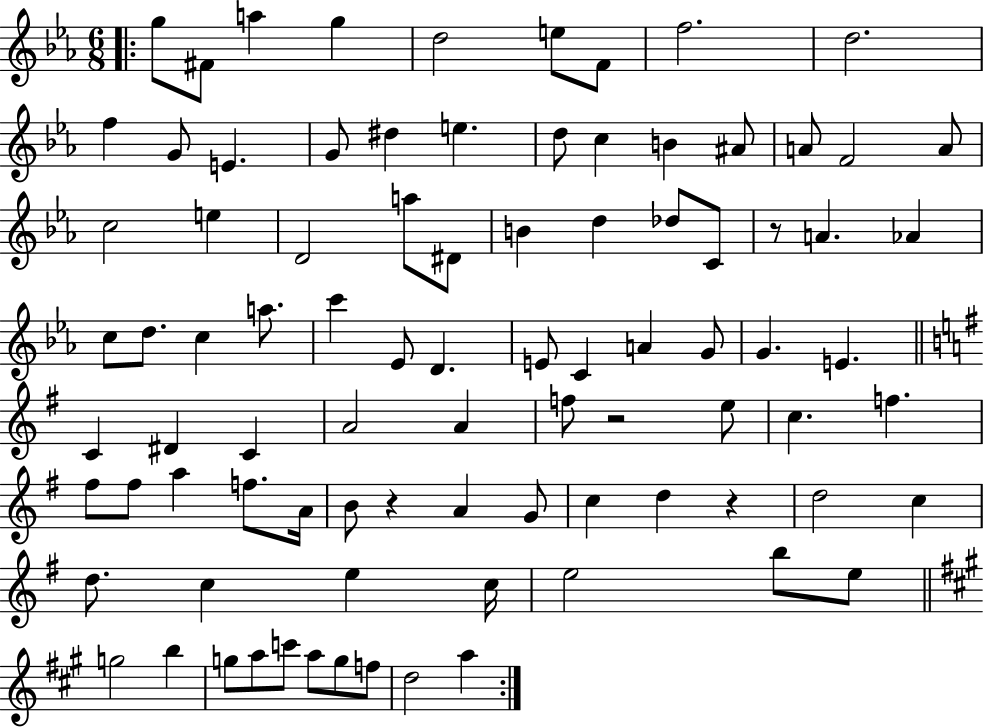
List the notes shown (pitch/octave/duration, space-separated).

G5/e F#4/e A5/q G5/q D5/h E5/e F4/e F5/h. D5/h. F5/q G4/e E4/q. G4/e D#5/q E5/q. D5/e C5/q B4/q A#4/e A4/e F4/h A4/e C5/h E5/q D4/h A5/e D#4/e B4/q D5/q Db5/e C4/e R/e A4/q. Ab4/q C5/e D5/e. C5/q A5/e. C6/q Eb4/e D4/q. E4/e C4/q A4/q G4/e G4/q. E4/q. C4/q D#4/q C4/q A4/h A4/q F5/e R/h E5/e C5/q. F5/q. F#5/e F#5/e A5/q F5/e. A4/s B4/e R/q A4/q G4/e C5/q D5/q R/q D5/h C5/q D5/e. C5/q E5/q C5/s E5/h B5/e E5/e G5/h B5/q G5/e A5/e C6/e A5/e G5/e F5/e D5/h A5/q